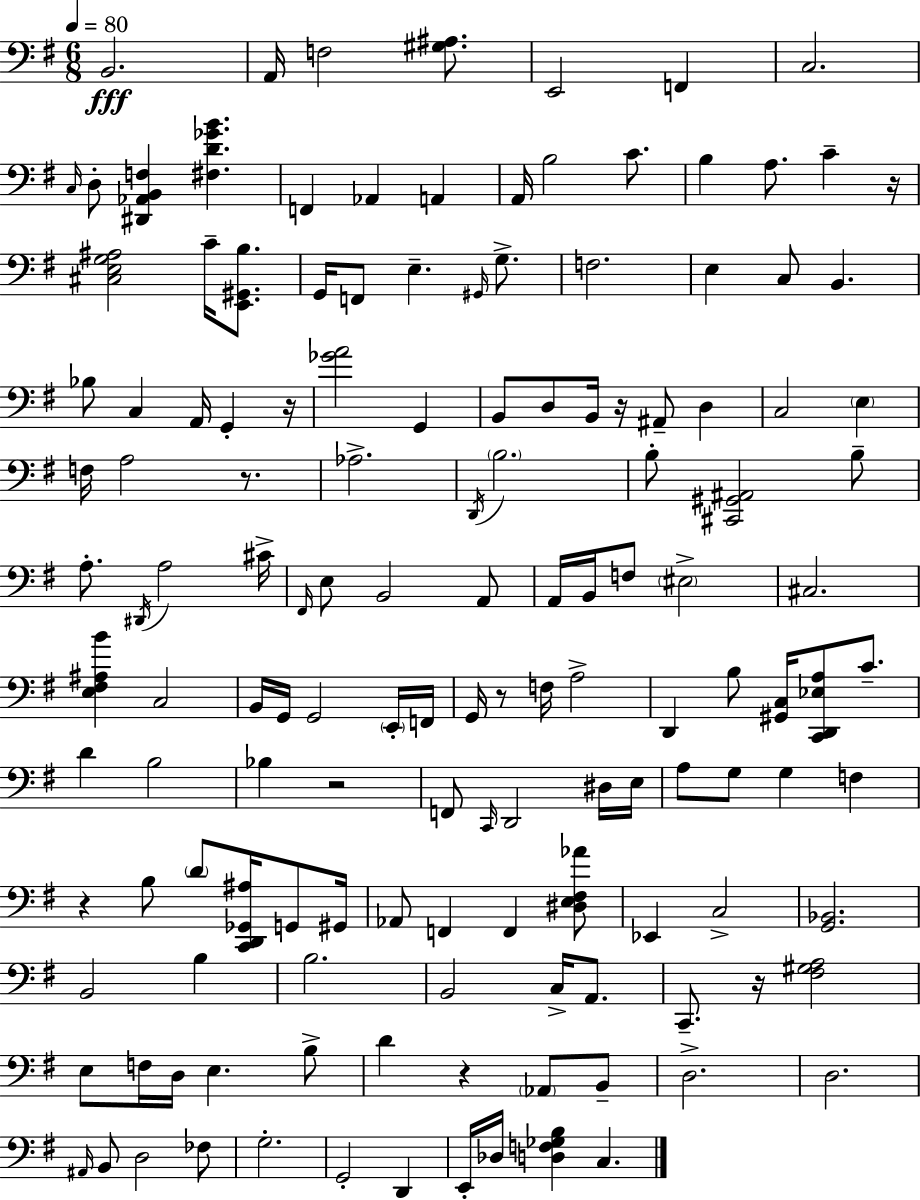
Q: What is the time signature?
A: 6/8